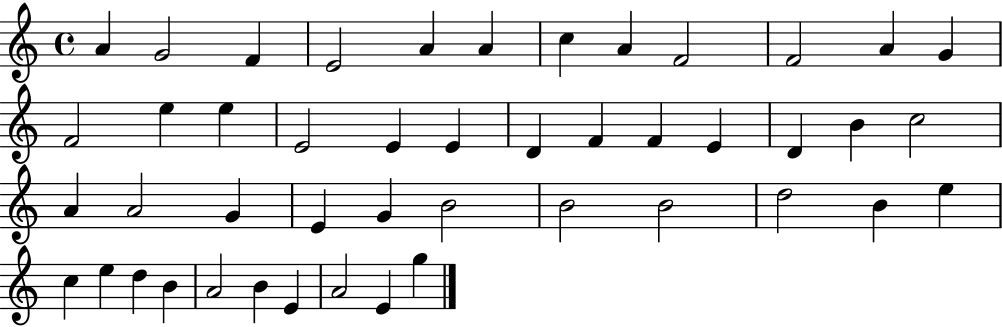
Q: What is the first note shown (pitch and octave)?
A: A4